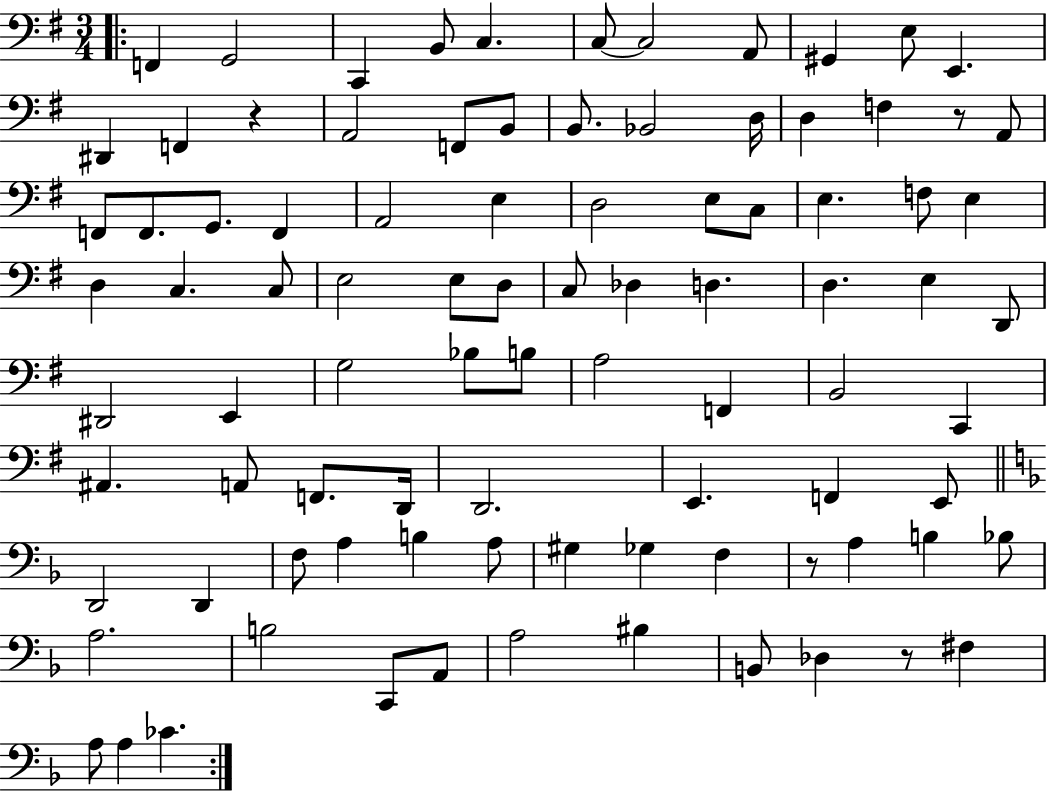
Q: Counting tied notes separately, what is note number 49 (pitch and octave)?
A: G3